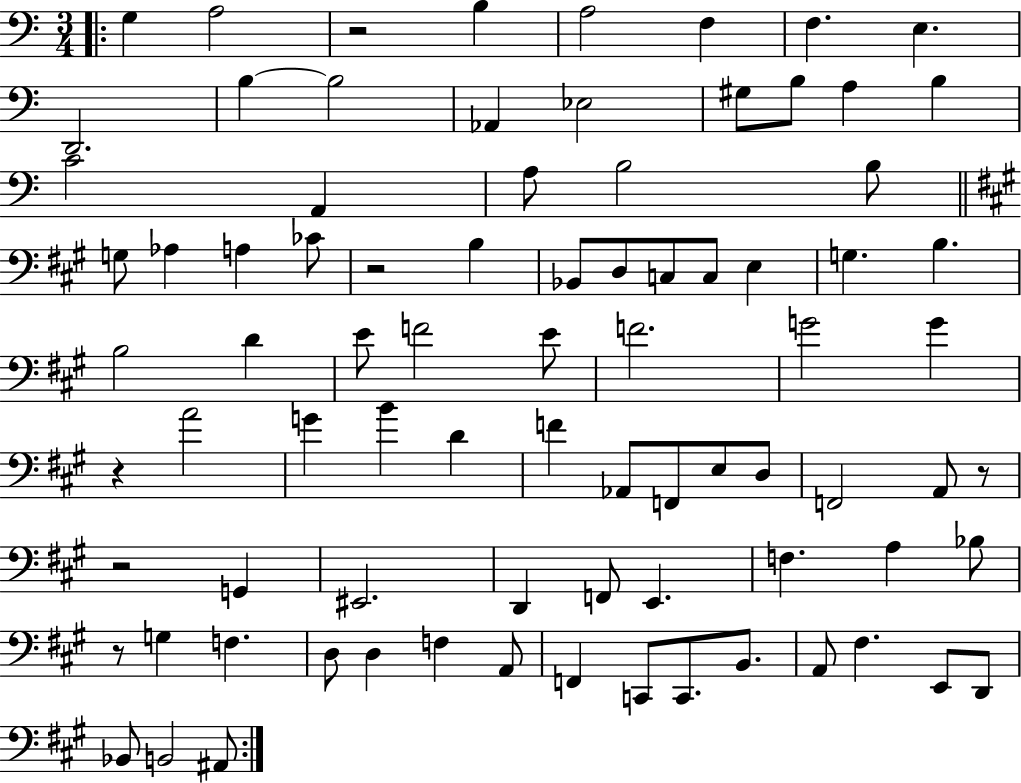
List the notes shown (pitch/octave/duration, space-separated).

G3/q A3/h R/h B3/q A3/h F3/q F3/q. E3/q. D2/h. B3/q B3/h Ab2/q Eb3/h G#3/e B3/e A3/q B3/q C4/h A2/q A3/e B3/h B3/e G3/e Ab3/q A3/q Cb4/e R/h B3/q Bb2/e D3/e C3/e C3/e E3/q G3/q. B3/q. B3/h D4/q E4/e F4/h E4/e F4/h. G4/h G4/q R/q A4/h G4/q B4/q D4/q F4/q Ab2/e F2/e E3/e D3/e F2/h A2/e R/e R/h G2/q E#2/h. D2/q F2/e E2/q. F3/q. A3/q Bb3/e R/e G3/q F3/q. D3/e D3/q F3/q A2/e F2/q C2/e C2/e. B2/e. A2/e F#3/q. E2/e D2/e Bb2/e B2/h A#2/e